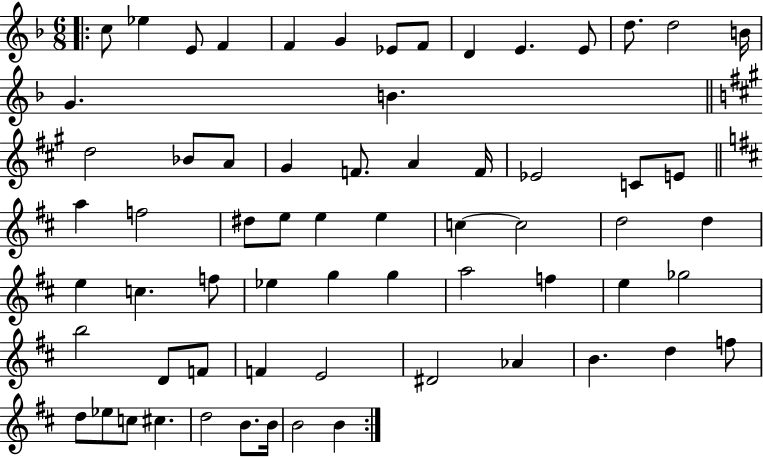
C5/e Eb5/q E4/e F4/q F4/q G4/q Eb4/e F4/e D4/q E4/q. E4/e D5/e. D5/h B4/s G4/q. B4/q. D5/h Bb4/e A4/e G#4/q F4/e. A4/q F4/s Eb4/h C4/e E4/e A5/q F5/h D#5/e E5/e E5/q E5/q C5/q C5/h D5/h D5/q E5/q C5/q. F5/e Eb5/q G5/q G5/q A5/h F5/q E5/q Gb5/h B5/h D4/e F4/e F4/q E4/h D#4/h Ab4/q B4/q. D5/q F5/e D5/e Eb5/e C5/e C#5/q. D5/h B4/e. B4/s B4/h B4/q